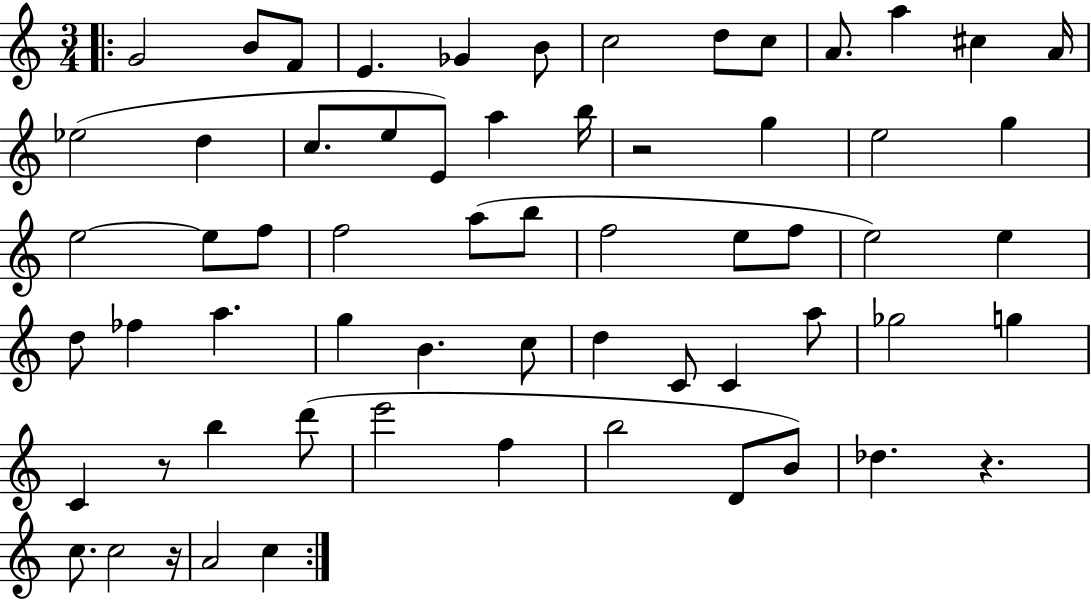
{
  \clef treble
  \numericTimeSignature
  \time 3/4
  \key c \major
  \repeat volta 2 { \bar ".|:" g'2 b'8 f'8 | e'4. ges'4 b'8 | c''2 d''8 c''8 | a'8. a''4 cis''4 a'16 | \break ees''2( d''4 | c''8. e''8 e'8) a''4 b''16 | r2 g''4 | e''2 g''4 | \break e''2~ e''8 f''8 | f''2 a''8( b''8 | f''2 e''8 f''8 | e''2) e''4 | \break d''8 fes''4 a''4. | g''4 b'4. c''8 | d''4 c'8 c'4 a''8 | ges''2 g''4 | \break c'4 r8 b''4 d'''8( | e'''2 f''4 | b''2 d'8 b'8) | des''4. r4. | \break c''8. c''2 r16 | a'2 c''4 | }
}